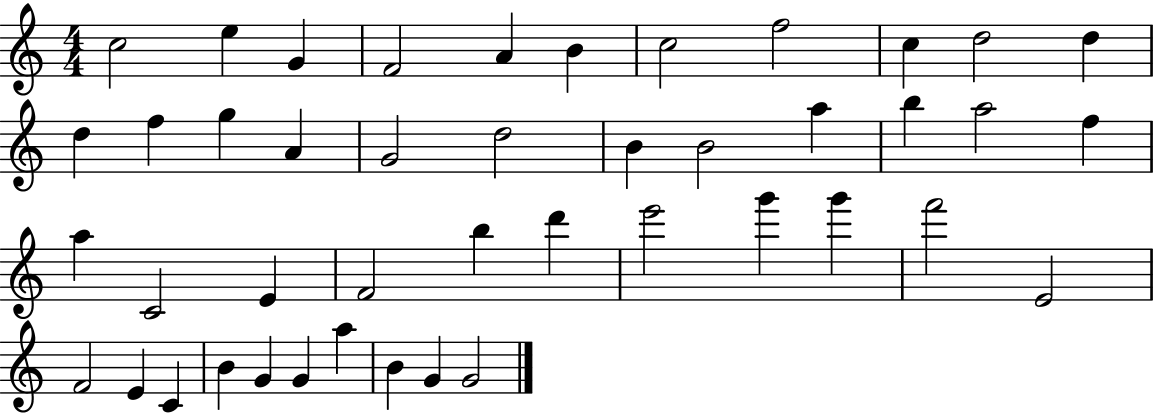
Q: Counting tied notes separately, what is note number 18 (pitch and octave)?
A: B4